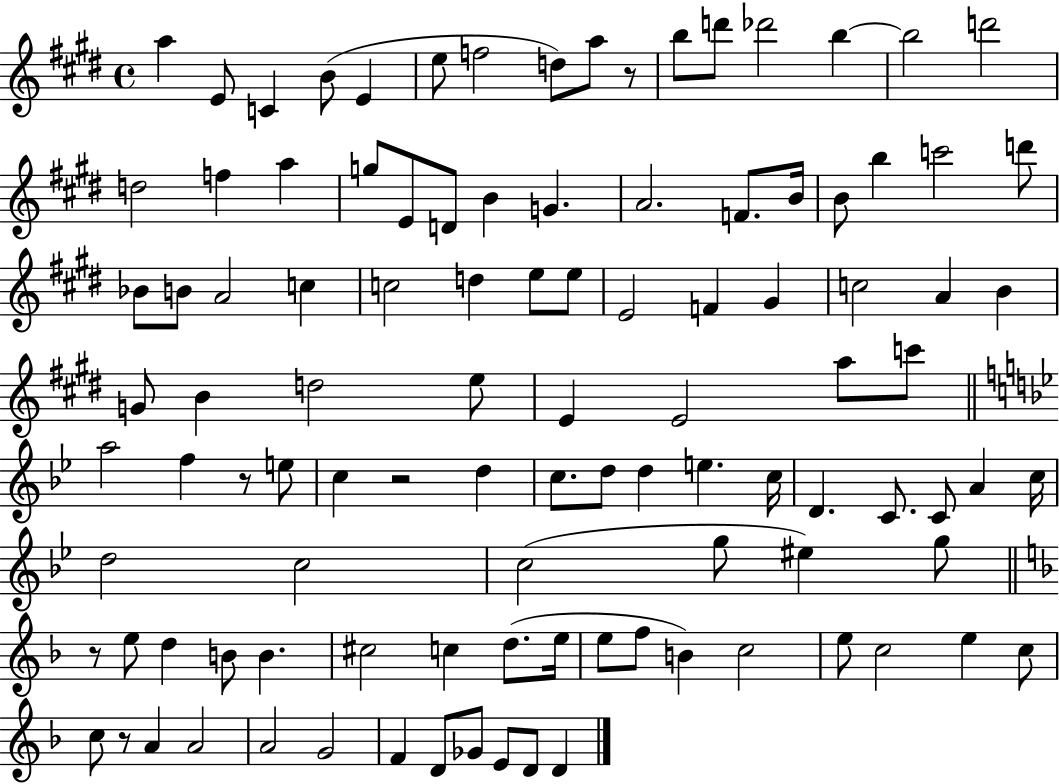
X:1
T:
M:C
L:1/8
K:E
a2 E =C2 (B E2 | e =f4 =d) a z | b =d' _d'4 b2- | b4 =d'4 |
=d4 =f2 a2 | =g E =D B2 =G3 | A6 =F3/2 B/2 | B b2 =c'4 =d' |
_B =B A4 =c2 | =c4 =d2 e e | E4 =F2 G2 | =c4 A2 B2 |
=G B2 =d4 e | E2 E4 a =c' ||
K:Bb
a4 f2 z =e | c2 z4 d2 | c3/2 d d2 =e3 c/2 | D3 C3/2 C A2 c/2 |
d4 c4 | (c4 g ^e2) g ||
K:Dm
z e d2 =B =B3 | ^c4 =c2 (d3/2 e/2 | e f =B2) c4 | e c4 e2 c |
c z A2 A4 | A4 G4 | F2 D _G E D D2 |]